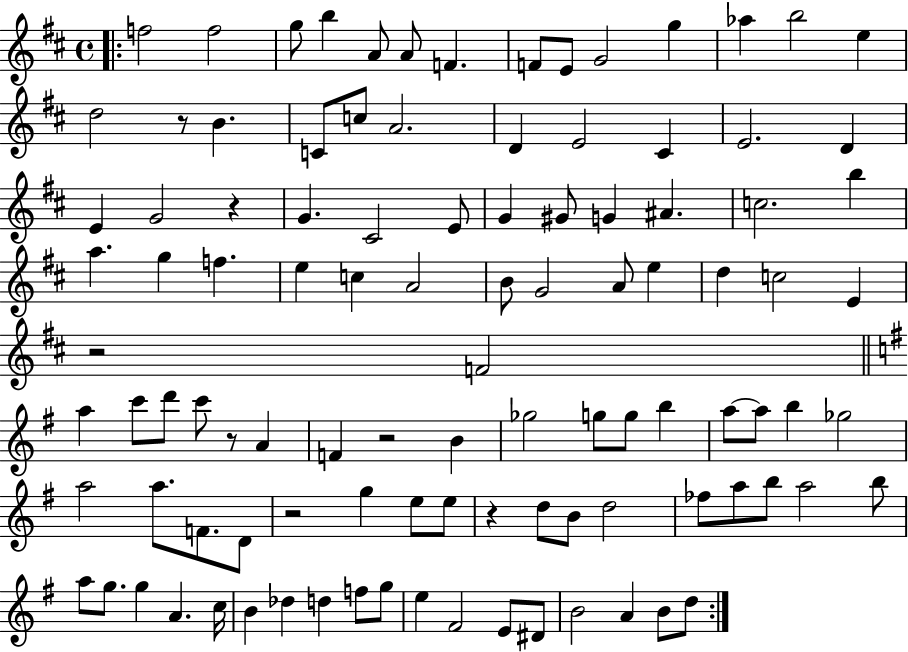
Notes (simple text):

F5/h F5/h G5/e B5/q A4/e A4/e F4/q. F4/e E4/e G4/h G5/q Ab5/q B5/h E5/q D5/h R/e B4/q. C4/e C5/e A4/h. D4/q E4/h C#4/q E4/h. D4/q E4/q G4/h R/q G4/q. C#4/h E4/e G4/q G#4/e G4/q A#4/q. C5/h. B5/q A5/q. G5/q F5/q. E5/q C5/q A4/h B4/e G4/h A4/e E5/q D5/q C5/h E4/q R/h F4/h A5/q C6/e D6/e C6/e R/e A4/q F4/q R/h B4/q Gb5/h G5/e G5/e B5/q A5/e A5/e B5/q Gb5/h A5/h A5/e. F4/e. D4/e R/h G5/q E5/e E5/e R/q D5/e B4/e D5/h Fb5/e A5/e B5/e A5/h B5/e A5/e G5/e. G5/q A4/q. C5/s B4/q Db5/q D5/q F5/e G5/e E5/q F#4/h E4/e D#4/e B4/h A4/q B4/e D5/e